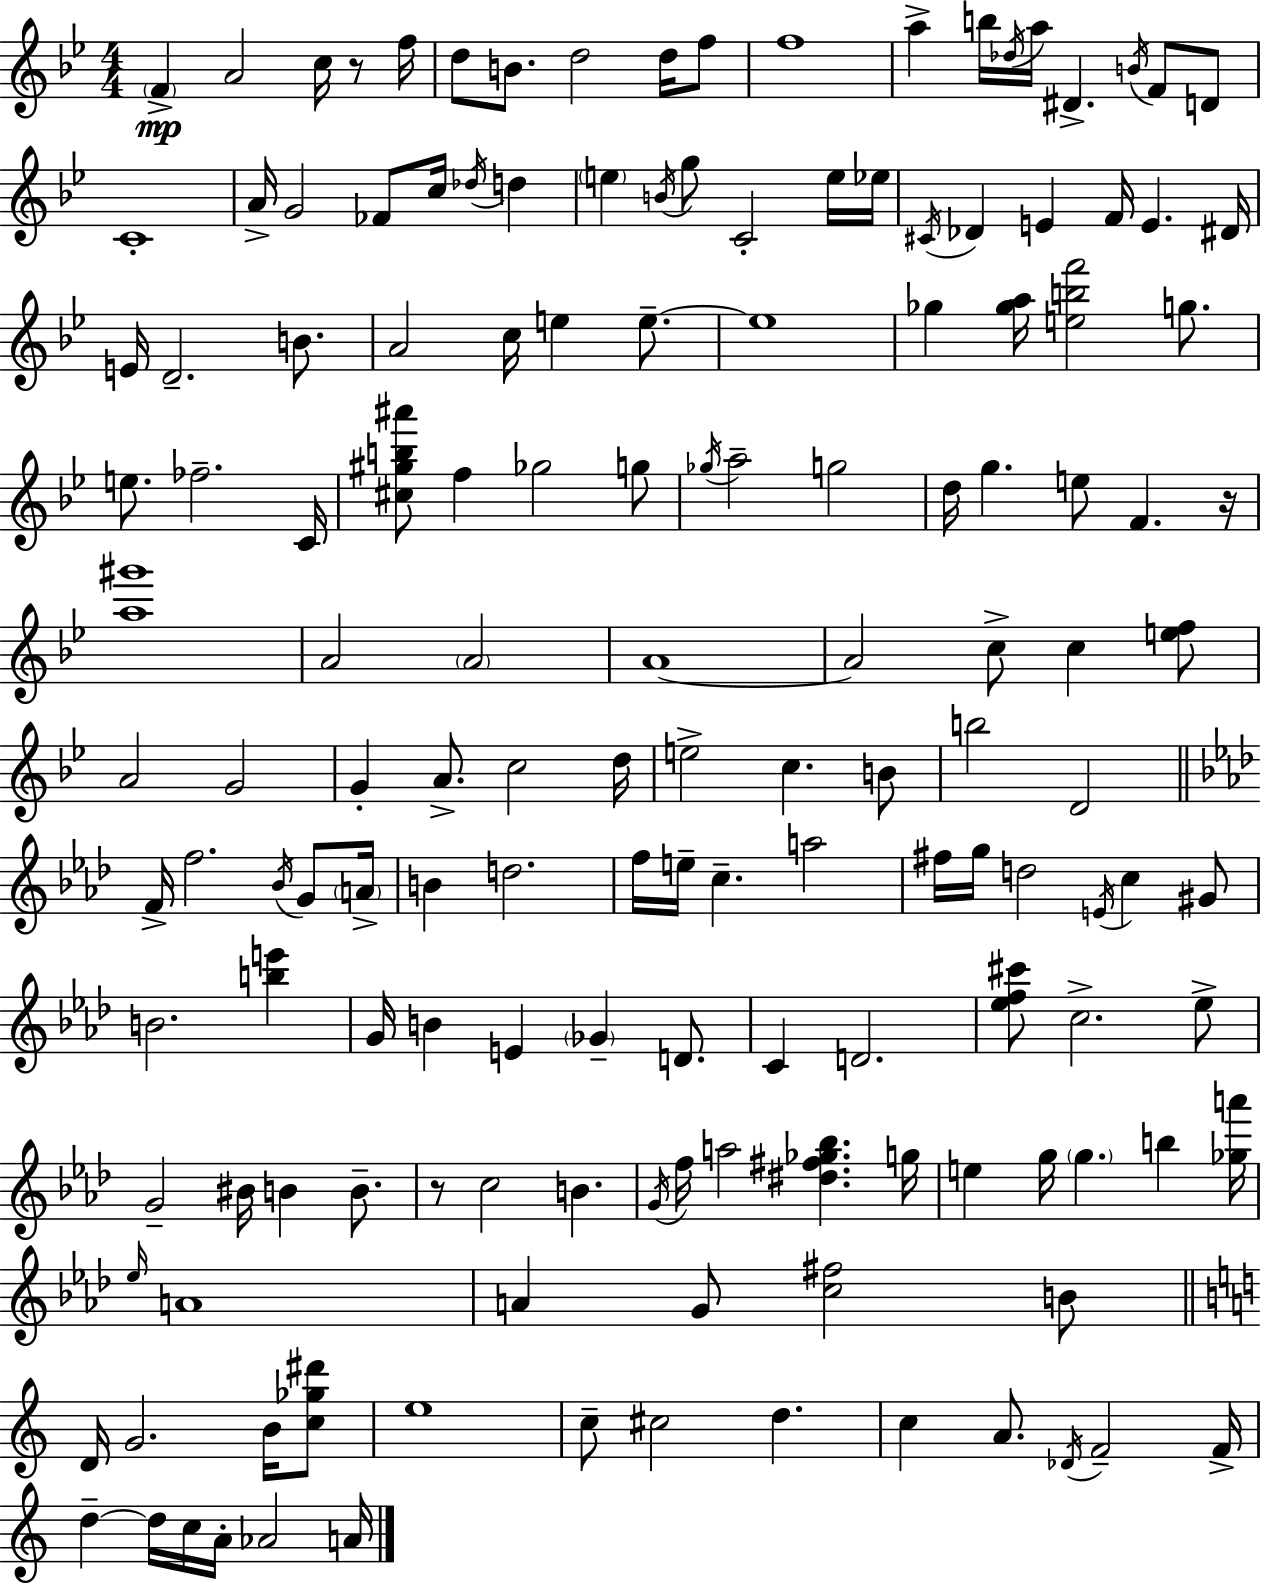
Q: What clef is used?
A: treble